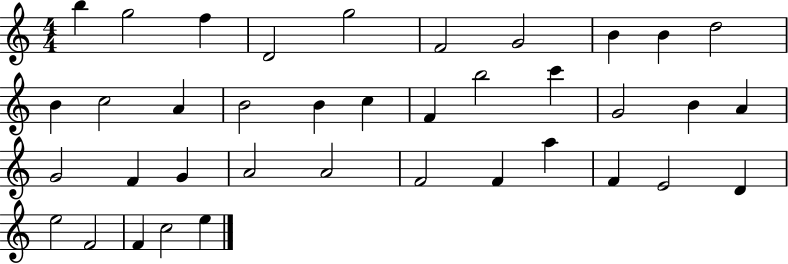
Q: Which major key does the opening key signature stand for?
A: C major